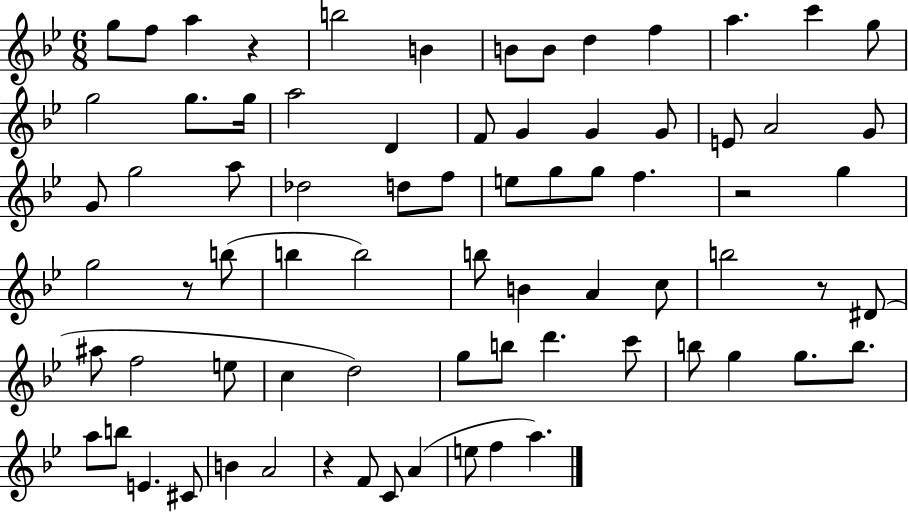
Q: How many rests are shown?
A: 5